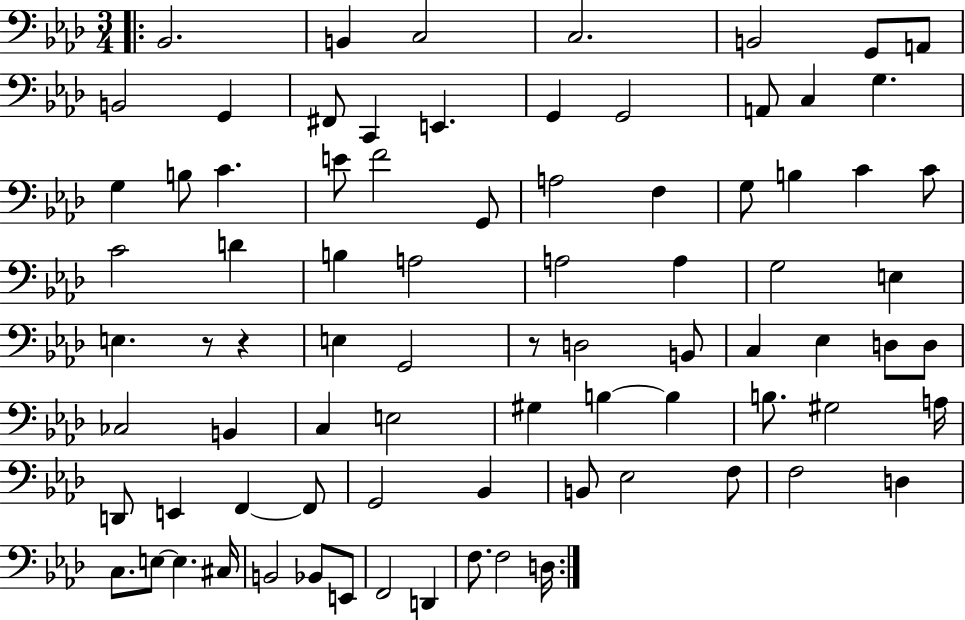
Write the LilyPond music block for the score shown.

{
  \clef bass
  \numericTimeSignature
  \time 3/4
  \key aes \major
  \repeat volta 2 { \bar ".|:" bes,2. | b,4 c2 | c2. | b,2 g,8 a,8 | \break b,2 g,4 | fis,8 c,4 e,4. | g,4 g,2 | a,8 c4 g4. | \break g4 b8 c'4. | e'8 f'2 g,8 | a2 f4 | g8 b4 c'4 c'8 | \break c'2 d'4 | b4 a2 | a2 a4 | g2 e4 | \break e4. r8 r4 | e4 g,2 | r8 d2 b,8 | c4 ees4 d8 d8 | \break ces2 b,4 | c4 e2 | gis4 b4~ b4 | b8. gis2 a16 | \break d,8 e,4 f,4~ f,8 | g,2 bes,4 | b,8 ees2 f8 | f2 d4 | \break c8. e8~ e4. cis16 | b,2 bes,8 e,8 | f,2 d,4 | f8. f2 d16 | \break }
}